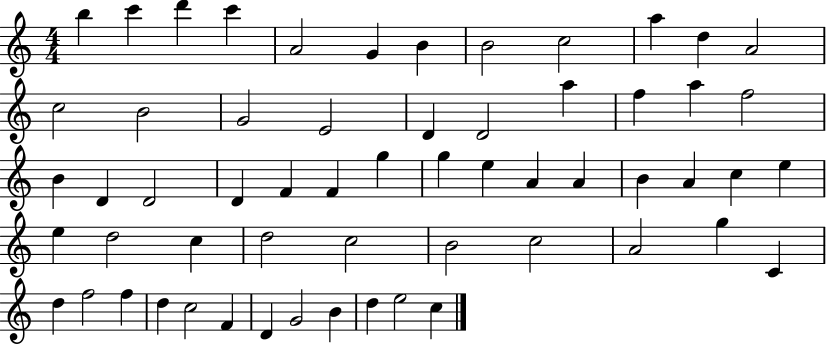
{
  \clef treble
  \numericTimeSignature
  \time 4/4
  \key c \major
  b''4 c'''4 d'''4 c'''4 | a'2 g'4 b'4 | b'2 c''2 | a''4 d''4 a'2 | \break c''2 b'2 | g'2 e'2 | d'4 d'2 a''4 | f''4 a''4 f''2 | \break b'4 d'4 d'2 | d'4 f'4 f'4 g''4 | g''4 e''4 a'4 a'4 | b'4 a'4 c''4 e''4 | \break e''4 d''2 c''4 | d''2 c''2 | b'2 c''2 | a'2 g''4 c'4 | \break d''4 f''2 f''4 | d''4 c''2 f'4 | d'4 g'2 b'4 | d''4 e''2 c''4 | \break \bar "|."
}